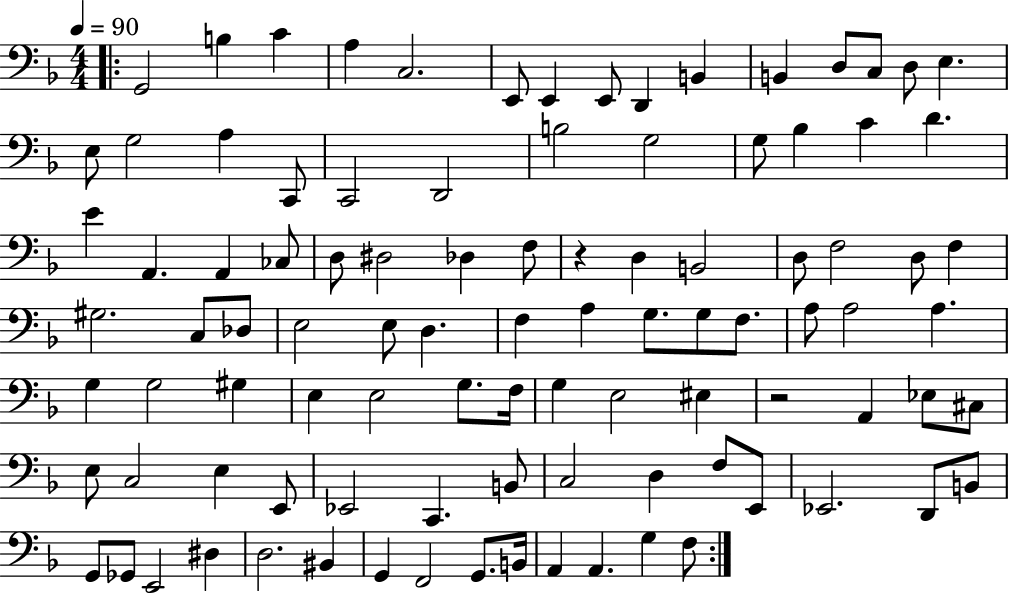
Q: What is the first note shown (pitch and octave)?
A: G2